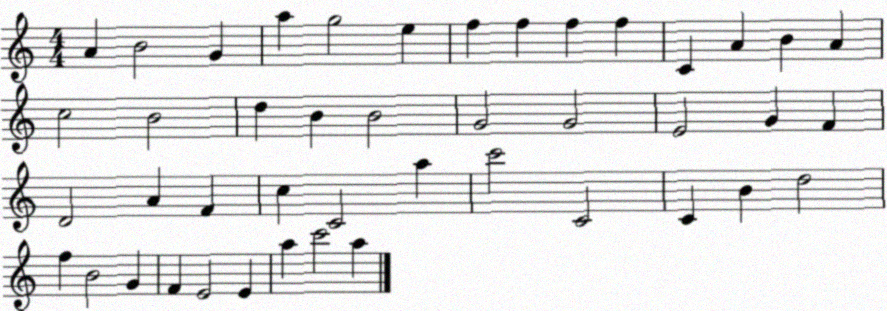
X:1
T:
M:4/4
L:1/8
K:C
A2 B4 G2 | a2 g4 e2 | f2 f2 f2 f2 | C2 A2 B2 A2 |
c4 B4 | d2 B2 B4 | G4 G4 | E4 G2 F2 |
D4 A2 F2 | c2 C4 a2 | c'4 C4 | C2 B2 d4 |
f2 B4 G2 | F2 E4 E2 | a2 c'4 a2 |]